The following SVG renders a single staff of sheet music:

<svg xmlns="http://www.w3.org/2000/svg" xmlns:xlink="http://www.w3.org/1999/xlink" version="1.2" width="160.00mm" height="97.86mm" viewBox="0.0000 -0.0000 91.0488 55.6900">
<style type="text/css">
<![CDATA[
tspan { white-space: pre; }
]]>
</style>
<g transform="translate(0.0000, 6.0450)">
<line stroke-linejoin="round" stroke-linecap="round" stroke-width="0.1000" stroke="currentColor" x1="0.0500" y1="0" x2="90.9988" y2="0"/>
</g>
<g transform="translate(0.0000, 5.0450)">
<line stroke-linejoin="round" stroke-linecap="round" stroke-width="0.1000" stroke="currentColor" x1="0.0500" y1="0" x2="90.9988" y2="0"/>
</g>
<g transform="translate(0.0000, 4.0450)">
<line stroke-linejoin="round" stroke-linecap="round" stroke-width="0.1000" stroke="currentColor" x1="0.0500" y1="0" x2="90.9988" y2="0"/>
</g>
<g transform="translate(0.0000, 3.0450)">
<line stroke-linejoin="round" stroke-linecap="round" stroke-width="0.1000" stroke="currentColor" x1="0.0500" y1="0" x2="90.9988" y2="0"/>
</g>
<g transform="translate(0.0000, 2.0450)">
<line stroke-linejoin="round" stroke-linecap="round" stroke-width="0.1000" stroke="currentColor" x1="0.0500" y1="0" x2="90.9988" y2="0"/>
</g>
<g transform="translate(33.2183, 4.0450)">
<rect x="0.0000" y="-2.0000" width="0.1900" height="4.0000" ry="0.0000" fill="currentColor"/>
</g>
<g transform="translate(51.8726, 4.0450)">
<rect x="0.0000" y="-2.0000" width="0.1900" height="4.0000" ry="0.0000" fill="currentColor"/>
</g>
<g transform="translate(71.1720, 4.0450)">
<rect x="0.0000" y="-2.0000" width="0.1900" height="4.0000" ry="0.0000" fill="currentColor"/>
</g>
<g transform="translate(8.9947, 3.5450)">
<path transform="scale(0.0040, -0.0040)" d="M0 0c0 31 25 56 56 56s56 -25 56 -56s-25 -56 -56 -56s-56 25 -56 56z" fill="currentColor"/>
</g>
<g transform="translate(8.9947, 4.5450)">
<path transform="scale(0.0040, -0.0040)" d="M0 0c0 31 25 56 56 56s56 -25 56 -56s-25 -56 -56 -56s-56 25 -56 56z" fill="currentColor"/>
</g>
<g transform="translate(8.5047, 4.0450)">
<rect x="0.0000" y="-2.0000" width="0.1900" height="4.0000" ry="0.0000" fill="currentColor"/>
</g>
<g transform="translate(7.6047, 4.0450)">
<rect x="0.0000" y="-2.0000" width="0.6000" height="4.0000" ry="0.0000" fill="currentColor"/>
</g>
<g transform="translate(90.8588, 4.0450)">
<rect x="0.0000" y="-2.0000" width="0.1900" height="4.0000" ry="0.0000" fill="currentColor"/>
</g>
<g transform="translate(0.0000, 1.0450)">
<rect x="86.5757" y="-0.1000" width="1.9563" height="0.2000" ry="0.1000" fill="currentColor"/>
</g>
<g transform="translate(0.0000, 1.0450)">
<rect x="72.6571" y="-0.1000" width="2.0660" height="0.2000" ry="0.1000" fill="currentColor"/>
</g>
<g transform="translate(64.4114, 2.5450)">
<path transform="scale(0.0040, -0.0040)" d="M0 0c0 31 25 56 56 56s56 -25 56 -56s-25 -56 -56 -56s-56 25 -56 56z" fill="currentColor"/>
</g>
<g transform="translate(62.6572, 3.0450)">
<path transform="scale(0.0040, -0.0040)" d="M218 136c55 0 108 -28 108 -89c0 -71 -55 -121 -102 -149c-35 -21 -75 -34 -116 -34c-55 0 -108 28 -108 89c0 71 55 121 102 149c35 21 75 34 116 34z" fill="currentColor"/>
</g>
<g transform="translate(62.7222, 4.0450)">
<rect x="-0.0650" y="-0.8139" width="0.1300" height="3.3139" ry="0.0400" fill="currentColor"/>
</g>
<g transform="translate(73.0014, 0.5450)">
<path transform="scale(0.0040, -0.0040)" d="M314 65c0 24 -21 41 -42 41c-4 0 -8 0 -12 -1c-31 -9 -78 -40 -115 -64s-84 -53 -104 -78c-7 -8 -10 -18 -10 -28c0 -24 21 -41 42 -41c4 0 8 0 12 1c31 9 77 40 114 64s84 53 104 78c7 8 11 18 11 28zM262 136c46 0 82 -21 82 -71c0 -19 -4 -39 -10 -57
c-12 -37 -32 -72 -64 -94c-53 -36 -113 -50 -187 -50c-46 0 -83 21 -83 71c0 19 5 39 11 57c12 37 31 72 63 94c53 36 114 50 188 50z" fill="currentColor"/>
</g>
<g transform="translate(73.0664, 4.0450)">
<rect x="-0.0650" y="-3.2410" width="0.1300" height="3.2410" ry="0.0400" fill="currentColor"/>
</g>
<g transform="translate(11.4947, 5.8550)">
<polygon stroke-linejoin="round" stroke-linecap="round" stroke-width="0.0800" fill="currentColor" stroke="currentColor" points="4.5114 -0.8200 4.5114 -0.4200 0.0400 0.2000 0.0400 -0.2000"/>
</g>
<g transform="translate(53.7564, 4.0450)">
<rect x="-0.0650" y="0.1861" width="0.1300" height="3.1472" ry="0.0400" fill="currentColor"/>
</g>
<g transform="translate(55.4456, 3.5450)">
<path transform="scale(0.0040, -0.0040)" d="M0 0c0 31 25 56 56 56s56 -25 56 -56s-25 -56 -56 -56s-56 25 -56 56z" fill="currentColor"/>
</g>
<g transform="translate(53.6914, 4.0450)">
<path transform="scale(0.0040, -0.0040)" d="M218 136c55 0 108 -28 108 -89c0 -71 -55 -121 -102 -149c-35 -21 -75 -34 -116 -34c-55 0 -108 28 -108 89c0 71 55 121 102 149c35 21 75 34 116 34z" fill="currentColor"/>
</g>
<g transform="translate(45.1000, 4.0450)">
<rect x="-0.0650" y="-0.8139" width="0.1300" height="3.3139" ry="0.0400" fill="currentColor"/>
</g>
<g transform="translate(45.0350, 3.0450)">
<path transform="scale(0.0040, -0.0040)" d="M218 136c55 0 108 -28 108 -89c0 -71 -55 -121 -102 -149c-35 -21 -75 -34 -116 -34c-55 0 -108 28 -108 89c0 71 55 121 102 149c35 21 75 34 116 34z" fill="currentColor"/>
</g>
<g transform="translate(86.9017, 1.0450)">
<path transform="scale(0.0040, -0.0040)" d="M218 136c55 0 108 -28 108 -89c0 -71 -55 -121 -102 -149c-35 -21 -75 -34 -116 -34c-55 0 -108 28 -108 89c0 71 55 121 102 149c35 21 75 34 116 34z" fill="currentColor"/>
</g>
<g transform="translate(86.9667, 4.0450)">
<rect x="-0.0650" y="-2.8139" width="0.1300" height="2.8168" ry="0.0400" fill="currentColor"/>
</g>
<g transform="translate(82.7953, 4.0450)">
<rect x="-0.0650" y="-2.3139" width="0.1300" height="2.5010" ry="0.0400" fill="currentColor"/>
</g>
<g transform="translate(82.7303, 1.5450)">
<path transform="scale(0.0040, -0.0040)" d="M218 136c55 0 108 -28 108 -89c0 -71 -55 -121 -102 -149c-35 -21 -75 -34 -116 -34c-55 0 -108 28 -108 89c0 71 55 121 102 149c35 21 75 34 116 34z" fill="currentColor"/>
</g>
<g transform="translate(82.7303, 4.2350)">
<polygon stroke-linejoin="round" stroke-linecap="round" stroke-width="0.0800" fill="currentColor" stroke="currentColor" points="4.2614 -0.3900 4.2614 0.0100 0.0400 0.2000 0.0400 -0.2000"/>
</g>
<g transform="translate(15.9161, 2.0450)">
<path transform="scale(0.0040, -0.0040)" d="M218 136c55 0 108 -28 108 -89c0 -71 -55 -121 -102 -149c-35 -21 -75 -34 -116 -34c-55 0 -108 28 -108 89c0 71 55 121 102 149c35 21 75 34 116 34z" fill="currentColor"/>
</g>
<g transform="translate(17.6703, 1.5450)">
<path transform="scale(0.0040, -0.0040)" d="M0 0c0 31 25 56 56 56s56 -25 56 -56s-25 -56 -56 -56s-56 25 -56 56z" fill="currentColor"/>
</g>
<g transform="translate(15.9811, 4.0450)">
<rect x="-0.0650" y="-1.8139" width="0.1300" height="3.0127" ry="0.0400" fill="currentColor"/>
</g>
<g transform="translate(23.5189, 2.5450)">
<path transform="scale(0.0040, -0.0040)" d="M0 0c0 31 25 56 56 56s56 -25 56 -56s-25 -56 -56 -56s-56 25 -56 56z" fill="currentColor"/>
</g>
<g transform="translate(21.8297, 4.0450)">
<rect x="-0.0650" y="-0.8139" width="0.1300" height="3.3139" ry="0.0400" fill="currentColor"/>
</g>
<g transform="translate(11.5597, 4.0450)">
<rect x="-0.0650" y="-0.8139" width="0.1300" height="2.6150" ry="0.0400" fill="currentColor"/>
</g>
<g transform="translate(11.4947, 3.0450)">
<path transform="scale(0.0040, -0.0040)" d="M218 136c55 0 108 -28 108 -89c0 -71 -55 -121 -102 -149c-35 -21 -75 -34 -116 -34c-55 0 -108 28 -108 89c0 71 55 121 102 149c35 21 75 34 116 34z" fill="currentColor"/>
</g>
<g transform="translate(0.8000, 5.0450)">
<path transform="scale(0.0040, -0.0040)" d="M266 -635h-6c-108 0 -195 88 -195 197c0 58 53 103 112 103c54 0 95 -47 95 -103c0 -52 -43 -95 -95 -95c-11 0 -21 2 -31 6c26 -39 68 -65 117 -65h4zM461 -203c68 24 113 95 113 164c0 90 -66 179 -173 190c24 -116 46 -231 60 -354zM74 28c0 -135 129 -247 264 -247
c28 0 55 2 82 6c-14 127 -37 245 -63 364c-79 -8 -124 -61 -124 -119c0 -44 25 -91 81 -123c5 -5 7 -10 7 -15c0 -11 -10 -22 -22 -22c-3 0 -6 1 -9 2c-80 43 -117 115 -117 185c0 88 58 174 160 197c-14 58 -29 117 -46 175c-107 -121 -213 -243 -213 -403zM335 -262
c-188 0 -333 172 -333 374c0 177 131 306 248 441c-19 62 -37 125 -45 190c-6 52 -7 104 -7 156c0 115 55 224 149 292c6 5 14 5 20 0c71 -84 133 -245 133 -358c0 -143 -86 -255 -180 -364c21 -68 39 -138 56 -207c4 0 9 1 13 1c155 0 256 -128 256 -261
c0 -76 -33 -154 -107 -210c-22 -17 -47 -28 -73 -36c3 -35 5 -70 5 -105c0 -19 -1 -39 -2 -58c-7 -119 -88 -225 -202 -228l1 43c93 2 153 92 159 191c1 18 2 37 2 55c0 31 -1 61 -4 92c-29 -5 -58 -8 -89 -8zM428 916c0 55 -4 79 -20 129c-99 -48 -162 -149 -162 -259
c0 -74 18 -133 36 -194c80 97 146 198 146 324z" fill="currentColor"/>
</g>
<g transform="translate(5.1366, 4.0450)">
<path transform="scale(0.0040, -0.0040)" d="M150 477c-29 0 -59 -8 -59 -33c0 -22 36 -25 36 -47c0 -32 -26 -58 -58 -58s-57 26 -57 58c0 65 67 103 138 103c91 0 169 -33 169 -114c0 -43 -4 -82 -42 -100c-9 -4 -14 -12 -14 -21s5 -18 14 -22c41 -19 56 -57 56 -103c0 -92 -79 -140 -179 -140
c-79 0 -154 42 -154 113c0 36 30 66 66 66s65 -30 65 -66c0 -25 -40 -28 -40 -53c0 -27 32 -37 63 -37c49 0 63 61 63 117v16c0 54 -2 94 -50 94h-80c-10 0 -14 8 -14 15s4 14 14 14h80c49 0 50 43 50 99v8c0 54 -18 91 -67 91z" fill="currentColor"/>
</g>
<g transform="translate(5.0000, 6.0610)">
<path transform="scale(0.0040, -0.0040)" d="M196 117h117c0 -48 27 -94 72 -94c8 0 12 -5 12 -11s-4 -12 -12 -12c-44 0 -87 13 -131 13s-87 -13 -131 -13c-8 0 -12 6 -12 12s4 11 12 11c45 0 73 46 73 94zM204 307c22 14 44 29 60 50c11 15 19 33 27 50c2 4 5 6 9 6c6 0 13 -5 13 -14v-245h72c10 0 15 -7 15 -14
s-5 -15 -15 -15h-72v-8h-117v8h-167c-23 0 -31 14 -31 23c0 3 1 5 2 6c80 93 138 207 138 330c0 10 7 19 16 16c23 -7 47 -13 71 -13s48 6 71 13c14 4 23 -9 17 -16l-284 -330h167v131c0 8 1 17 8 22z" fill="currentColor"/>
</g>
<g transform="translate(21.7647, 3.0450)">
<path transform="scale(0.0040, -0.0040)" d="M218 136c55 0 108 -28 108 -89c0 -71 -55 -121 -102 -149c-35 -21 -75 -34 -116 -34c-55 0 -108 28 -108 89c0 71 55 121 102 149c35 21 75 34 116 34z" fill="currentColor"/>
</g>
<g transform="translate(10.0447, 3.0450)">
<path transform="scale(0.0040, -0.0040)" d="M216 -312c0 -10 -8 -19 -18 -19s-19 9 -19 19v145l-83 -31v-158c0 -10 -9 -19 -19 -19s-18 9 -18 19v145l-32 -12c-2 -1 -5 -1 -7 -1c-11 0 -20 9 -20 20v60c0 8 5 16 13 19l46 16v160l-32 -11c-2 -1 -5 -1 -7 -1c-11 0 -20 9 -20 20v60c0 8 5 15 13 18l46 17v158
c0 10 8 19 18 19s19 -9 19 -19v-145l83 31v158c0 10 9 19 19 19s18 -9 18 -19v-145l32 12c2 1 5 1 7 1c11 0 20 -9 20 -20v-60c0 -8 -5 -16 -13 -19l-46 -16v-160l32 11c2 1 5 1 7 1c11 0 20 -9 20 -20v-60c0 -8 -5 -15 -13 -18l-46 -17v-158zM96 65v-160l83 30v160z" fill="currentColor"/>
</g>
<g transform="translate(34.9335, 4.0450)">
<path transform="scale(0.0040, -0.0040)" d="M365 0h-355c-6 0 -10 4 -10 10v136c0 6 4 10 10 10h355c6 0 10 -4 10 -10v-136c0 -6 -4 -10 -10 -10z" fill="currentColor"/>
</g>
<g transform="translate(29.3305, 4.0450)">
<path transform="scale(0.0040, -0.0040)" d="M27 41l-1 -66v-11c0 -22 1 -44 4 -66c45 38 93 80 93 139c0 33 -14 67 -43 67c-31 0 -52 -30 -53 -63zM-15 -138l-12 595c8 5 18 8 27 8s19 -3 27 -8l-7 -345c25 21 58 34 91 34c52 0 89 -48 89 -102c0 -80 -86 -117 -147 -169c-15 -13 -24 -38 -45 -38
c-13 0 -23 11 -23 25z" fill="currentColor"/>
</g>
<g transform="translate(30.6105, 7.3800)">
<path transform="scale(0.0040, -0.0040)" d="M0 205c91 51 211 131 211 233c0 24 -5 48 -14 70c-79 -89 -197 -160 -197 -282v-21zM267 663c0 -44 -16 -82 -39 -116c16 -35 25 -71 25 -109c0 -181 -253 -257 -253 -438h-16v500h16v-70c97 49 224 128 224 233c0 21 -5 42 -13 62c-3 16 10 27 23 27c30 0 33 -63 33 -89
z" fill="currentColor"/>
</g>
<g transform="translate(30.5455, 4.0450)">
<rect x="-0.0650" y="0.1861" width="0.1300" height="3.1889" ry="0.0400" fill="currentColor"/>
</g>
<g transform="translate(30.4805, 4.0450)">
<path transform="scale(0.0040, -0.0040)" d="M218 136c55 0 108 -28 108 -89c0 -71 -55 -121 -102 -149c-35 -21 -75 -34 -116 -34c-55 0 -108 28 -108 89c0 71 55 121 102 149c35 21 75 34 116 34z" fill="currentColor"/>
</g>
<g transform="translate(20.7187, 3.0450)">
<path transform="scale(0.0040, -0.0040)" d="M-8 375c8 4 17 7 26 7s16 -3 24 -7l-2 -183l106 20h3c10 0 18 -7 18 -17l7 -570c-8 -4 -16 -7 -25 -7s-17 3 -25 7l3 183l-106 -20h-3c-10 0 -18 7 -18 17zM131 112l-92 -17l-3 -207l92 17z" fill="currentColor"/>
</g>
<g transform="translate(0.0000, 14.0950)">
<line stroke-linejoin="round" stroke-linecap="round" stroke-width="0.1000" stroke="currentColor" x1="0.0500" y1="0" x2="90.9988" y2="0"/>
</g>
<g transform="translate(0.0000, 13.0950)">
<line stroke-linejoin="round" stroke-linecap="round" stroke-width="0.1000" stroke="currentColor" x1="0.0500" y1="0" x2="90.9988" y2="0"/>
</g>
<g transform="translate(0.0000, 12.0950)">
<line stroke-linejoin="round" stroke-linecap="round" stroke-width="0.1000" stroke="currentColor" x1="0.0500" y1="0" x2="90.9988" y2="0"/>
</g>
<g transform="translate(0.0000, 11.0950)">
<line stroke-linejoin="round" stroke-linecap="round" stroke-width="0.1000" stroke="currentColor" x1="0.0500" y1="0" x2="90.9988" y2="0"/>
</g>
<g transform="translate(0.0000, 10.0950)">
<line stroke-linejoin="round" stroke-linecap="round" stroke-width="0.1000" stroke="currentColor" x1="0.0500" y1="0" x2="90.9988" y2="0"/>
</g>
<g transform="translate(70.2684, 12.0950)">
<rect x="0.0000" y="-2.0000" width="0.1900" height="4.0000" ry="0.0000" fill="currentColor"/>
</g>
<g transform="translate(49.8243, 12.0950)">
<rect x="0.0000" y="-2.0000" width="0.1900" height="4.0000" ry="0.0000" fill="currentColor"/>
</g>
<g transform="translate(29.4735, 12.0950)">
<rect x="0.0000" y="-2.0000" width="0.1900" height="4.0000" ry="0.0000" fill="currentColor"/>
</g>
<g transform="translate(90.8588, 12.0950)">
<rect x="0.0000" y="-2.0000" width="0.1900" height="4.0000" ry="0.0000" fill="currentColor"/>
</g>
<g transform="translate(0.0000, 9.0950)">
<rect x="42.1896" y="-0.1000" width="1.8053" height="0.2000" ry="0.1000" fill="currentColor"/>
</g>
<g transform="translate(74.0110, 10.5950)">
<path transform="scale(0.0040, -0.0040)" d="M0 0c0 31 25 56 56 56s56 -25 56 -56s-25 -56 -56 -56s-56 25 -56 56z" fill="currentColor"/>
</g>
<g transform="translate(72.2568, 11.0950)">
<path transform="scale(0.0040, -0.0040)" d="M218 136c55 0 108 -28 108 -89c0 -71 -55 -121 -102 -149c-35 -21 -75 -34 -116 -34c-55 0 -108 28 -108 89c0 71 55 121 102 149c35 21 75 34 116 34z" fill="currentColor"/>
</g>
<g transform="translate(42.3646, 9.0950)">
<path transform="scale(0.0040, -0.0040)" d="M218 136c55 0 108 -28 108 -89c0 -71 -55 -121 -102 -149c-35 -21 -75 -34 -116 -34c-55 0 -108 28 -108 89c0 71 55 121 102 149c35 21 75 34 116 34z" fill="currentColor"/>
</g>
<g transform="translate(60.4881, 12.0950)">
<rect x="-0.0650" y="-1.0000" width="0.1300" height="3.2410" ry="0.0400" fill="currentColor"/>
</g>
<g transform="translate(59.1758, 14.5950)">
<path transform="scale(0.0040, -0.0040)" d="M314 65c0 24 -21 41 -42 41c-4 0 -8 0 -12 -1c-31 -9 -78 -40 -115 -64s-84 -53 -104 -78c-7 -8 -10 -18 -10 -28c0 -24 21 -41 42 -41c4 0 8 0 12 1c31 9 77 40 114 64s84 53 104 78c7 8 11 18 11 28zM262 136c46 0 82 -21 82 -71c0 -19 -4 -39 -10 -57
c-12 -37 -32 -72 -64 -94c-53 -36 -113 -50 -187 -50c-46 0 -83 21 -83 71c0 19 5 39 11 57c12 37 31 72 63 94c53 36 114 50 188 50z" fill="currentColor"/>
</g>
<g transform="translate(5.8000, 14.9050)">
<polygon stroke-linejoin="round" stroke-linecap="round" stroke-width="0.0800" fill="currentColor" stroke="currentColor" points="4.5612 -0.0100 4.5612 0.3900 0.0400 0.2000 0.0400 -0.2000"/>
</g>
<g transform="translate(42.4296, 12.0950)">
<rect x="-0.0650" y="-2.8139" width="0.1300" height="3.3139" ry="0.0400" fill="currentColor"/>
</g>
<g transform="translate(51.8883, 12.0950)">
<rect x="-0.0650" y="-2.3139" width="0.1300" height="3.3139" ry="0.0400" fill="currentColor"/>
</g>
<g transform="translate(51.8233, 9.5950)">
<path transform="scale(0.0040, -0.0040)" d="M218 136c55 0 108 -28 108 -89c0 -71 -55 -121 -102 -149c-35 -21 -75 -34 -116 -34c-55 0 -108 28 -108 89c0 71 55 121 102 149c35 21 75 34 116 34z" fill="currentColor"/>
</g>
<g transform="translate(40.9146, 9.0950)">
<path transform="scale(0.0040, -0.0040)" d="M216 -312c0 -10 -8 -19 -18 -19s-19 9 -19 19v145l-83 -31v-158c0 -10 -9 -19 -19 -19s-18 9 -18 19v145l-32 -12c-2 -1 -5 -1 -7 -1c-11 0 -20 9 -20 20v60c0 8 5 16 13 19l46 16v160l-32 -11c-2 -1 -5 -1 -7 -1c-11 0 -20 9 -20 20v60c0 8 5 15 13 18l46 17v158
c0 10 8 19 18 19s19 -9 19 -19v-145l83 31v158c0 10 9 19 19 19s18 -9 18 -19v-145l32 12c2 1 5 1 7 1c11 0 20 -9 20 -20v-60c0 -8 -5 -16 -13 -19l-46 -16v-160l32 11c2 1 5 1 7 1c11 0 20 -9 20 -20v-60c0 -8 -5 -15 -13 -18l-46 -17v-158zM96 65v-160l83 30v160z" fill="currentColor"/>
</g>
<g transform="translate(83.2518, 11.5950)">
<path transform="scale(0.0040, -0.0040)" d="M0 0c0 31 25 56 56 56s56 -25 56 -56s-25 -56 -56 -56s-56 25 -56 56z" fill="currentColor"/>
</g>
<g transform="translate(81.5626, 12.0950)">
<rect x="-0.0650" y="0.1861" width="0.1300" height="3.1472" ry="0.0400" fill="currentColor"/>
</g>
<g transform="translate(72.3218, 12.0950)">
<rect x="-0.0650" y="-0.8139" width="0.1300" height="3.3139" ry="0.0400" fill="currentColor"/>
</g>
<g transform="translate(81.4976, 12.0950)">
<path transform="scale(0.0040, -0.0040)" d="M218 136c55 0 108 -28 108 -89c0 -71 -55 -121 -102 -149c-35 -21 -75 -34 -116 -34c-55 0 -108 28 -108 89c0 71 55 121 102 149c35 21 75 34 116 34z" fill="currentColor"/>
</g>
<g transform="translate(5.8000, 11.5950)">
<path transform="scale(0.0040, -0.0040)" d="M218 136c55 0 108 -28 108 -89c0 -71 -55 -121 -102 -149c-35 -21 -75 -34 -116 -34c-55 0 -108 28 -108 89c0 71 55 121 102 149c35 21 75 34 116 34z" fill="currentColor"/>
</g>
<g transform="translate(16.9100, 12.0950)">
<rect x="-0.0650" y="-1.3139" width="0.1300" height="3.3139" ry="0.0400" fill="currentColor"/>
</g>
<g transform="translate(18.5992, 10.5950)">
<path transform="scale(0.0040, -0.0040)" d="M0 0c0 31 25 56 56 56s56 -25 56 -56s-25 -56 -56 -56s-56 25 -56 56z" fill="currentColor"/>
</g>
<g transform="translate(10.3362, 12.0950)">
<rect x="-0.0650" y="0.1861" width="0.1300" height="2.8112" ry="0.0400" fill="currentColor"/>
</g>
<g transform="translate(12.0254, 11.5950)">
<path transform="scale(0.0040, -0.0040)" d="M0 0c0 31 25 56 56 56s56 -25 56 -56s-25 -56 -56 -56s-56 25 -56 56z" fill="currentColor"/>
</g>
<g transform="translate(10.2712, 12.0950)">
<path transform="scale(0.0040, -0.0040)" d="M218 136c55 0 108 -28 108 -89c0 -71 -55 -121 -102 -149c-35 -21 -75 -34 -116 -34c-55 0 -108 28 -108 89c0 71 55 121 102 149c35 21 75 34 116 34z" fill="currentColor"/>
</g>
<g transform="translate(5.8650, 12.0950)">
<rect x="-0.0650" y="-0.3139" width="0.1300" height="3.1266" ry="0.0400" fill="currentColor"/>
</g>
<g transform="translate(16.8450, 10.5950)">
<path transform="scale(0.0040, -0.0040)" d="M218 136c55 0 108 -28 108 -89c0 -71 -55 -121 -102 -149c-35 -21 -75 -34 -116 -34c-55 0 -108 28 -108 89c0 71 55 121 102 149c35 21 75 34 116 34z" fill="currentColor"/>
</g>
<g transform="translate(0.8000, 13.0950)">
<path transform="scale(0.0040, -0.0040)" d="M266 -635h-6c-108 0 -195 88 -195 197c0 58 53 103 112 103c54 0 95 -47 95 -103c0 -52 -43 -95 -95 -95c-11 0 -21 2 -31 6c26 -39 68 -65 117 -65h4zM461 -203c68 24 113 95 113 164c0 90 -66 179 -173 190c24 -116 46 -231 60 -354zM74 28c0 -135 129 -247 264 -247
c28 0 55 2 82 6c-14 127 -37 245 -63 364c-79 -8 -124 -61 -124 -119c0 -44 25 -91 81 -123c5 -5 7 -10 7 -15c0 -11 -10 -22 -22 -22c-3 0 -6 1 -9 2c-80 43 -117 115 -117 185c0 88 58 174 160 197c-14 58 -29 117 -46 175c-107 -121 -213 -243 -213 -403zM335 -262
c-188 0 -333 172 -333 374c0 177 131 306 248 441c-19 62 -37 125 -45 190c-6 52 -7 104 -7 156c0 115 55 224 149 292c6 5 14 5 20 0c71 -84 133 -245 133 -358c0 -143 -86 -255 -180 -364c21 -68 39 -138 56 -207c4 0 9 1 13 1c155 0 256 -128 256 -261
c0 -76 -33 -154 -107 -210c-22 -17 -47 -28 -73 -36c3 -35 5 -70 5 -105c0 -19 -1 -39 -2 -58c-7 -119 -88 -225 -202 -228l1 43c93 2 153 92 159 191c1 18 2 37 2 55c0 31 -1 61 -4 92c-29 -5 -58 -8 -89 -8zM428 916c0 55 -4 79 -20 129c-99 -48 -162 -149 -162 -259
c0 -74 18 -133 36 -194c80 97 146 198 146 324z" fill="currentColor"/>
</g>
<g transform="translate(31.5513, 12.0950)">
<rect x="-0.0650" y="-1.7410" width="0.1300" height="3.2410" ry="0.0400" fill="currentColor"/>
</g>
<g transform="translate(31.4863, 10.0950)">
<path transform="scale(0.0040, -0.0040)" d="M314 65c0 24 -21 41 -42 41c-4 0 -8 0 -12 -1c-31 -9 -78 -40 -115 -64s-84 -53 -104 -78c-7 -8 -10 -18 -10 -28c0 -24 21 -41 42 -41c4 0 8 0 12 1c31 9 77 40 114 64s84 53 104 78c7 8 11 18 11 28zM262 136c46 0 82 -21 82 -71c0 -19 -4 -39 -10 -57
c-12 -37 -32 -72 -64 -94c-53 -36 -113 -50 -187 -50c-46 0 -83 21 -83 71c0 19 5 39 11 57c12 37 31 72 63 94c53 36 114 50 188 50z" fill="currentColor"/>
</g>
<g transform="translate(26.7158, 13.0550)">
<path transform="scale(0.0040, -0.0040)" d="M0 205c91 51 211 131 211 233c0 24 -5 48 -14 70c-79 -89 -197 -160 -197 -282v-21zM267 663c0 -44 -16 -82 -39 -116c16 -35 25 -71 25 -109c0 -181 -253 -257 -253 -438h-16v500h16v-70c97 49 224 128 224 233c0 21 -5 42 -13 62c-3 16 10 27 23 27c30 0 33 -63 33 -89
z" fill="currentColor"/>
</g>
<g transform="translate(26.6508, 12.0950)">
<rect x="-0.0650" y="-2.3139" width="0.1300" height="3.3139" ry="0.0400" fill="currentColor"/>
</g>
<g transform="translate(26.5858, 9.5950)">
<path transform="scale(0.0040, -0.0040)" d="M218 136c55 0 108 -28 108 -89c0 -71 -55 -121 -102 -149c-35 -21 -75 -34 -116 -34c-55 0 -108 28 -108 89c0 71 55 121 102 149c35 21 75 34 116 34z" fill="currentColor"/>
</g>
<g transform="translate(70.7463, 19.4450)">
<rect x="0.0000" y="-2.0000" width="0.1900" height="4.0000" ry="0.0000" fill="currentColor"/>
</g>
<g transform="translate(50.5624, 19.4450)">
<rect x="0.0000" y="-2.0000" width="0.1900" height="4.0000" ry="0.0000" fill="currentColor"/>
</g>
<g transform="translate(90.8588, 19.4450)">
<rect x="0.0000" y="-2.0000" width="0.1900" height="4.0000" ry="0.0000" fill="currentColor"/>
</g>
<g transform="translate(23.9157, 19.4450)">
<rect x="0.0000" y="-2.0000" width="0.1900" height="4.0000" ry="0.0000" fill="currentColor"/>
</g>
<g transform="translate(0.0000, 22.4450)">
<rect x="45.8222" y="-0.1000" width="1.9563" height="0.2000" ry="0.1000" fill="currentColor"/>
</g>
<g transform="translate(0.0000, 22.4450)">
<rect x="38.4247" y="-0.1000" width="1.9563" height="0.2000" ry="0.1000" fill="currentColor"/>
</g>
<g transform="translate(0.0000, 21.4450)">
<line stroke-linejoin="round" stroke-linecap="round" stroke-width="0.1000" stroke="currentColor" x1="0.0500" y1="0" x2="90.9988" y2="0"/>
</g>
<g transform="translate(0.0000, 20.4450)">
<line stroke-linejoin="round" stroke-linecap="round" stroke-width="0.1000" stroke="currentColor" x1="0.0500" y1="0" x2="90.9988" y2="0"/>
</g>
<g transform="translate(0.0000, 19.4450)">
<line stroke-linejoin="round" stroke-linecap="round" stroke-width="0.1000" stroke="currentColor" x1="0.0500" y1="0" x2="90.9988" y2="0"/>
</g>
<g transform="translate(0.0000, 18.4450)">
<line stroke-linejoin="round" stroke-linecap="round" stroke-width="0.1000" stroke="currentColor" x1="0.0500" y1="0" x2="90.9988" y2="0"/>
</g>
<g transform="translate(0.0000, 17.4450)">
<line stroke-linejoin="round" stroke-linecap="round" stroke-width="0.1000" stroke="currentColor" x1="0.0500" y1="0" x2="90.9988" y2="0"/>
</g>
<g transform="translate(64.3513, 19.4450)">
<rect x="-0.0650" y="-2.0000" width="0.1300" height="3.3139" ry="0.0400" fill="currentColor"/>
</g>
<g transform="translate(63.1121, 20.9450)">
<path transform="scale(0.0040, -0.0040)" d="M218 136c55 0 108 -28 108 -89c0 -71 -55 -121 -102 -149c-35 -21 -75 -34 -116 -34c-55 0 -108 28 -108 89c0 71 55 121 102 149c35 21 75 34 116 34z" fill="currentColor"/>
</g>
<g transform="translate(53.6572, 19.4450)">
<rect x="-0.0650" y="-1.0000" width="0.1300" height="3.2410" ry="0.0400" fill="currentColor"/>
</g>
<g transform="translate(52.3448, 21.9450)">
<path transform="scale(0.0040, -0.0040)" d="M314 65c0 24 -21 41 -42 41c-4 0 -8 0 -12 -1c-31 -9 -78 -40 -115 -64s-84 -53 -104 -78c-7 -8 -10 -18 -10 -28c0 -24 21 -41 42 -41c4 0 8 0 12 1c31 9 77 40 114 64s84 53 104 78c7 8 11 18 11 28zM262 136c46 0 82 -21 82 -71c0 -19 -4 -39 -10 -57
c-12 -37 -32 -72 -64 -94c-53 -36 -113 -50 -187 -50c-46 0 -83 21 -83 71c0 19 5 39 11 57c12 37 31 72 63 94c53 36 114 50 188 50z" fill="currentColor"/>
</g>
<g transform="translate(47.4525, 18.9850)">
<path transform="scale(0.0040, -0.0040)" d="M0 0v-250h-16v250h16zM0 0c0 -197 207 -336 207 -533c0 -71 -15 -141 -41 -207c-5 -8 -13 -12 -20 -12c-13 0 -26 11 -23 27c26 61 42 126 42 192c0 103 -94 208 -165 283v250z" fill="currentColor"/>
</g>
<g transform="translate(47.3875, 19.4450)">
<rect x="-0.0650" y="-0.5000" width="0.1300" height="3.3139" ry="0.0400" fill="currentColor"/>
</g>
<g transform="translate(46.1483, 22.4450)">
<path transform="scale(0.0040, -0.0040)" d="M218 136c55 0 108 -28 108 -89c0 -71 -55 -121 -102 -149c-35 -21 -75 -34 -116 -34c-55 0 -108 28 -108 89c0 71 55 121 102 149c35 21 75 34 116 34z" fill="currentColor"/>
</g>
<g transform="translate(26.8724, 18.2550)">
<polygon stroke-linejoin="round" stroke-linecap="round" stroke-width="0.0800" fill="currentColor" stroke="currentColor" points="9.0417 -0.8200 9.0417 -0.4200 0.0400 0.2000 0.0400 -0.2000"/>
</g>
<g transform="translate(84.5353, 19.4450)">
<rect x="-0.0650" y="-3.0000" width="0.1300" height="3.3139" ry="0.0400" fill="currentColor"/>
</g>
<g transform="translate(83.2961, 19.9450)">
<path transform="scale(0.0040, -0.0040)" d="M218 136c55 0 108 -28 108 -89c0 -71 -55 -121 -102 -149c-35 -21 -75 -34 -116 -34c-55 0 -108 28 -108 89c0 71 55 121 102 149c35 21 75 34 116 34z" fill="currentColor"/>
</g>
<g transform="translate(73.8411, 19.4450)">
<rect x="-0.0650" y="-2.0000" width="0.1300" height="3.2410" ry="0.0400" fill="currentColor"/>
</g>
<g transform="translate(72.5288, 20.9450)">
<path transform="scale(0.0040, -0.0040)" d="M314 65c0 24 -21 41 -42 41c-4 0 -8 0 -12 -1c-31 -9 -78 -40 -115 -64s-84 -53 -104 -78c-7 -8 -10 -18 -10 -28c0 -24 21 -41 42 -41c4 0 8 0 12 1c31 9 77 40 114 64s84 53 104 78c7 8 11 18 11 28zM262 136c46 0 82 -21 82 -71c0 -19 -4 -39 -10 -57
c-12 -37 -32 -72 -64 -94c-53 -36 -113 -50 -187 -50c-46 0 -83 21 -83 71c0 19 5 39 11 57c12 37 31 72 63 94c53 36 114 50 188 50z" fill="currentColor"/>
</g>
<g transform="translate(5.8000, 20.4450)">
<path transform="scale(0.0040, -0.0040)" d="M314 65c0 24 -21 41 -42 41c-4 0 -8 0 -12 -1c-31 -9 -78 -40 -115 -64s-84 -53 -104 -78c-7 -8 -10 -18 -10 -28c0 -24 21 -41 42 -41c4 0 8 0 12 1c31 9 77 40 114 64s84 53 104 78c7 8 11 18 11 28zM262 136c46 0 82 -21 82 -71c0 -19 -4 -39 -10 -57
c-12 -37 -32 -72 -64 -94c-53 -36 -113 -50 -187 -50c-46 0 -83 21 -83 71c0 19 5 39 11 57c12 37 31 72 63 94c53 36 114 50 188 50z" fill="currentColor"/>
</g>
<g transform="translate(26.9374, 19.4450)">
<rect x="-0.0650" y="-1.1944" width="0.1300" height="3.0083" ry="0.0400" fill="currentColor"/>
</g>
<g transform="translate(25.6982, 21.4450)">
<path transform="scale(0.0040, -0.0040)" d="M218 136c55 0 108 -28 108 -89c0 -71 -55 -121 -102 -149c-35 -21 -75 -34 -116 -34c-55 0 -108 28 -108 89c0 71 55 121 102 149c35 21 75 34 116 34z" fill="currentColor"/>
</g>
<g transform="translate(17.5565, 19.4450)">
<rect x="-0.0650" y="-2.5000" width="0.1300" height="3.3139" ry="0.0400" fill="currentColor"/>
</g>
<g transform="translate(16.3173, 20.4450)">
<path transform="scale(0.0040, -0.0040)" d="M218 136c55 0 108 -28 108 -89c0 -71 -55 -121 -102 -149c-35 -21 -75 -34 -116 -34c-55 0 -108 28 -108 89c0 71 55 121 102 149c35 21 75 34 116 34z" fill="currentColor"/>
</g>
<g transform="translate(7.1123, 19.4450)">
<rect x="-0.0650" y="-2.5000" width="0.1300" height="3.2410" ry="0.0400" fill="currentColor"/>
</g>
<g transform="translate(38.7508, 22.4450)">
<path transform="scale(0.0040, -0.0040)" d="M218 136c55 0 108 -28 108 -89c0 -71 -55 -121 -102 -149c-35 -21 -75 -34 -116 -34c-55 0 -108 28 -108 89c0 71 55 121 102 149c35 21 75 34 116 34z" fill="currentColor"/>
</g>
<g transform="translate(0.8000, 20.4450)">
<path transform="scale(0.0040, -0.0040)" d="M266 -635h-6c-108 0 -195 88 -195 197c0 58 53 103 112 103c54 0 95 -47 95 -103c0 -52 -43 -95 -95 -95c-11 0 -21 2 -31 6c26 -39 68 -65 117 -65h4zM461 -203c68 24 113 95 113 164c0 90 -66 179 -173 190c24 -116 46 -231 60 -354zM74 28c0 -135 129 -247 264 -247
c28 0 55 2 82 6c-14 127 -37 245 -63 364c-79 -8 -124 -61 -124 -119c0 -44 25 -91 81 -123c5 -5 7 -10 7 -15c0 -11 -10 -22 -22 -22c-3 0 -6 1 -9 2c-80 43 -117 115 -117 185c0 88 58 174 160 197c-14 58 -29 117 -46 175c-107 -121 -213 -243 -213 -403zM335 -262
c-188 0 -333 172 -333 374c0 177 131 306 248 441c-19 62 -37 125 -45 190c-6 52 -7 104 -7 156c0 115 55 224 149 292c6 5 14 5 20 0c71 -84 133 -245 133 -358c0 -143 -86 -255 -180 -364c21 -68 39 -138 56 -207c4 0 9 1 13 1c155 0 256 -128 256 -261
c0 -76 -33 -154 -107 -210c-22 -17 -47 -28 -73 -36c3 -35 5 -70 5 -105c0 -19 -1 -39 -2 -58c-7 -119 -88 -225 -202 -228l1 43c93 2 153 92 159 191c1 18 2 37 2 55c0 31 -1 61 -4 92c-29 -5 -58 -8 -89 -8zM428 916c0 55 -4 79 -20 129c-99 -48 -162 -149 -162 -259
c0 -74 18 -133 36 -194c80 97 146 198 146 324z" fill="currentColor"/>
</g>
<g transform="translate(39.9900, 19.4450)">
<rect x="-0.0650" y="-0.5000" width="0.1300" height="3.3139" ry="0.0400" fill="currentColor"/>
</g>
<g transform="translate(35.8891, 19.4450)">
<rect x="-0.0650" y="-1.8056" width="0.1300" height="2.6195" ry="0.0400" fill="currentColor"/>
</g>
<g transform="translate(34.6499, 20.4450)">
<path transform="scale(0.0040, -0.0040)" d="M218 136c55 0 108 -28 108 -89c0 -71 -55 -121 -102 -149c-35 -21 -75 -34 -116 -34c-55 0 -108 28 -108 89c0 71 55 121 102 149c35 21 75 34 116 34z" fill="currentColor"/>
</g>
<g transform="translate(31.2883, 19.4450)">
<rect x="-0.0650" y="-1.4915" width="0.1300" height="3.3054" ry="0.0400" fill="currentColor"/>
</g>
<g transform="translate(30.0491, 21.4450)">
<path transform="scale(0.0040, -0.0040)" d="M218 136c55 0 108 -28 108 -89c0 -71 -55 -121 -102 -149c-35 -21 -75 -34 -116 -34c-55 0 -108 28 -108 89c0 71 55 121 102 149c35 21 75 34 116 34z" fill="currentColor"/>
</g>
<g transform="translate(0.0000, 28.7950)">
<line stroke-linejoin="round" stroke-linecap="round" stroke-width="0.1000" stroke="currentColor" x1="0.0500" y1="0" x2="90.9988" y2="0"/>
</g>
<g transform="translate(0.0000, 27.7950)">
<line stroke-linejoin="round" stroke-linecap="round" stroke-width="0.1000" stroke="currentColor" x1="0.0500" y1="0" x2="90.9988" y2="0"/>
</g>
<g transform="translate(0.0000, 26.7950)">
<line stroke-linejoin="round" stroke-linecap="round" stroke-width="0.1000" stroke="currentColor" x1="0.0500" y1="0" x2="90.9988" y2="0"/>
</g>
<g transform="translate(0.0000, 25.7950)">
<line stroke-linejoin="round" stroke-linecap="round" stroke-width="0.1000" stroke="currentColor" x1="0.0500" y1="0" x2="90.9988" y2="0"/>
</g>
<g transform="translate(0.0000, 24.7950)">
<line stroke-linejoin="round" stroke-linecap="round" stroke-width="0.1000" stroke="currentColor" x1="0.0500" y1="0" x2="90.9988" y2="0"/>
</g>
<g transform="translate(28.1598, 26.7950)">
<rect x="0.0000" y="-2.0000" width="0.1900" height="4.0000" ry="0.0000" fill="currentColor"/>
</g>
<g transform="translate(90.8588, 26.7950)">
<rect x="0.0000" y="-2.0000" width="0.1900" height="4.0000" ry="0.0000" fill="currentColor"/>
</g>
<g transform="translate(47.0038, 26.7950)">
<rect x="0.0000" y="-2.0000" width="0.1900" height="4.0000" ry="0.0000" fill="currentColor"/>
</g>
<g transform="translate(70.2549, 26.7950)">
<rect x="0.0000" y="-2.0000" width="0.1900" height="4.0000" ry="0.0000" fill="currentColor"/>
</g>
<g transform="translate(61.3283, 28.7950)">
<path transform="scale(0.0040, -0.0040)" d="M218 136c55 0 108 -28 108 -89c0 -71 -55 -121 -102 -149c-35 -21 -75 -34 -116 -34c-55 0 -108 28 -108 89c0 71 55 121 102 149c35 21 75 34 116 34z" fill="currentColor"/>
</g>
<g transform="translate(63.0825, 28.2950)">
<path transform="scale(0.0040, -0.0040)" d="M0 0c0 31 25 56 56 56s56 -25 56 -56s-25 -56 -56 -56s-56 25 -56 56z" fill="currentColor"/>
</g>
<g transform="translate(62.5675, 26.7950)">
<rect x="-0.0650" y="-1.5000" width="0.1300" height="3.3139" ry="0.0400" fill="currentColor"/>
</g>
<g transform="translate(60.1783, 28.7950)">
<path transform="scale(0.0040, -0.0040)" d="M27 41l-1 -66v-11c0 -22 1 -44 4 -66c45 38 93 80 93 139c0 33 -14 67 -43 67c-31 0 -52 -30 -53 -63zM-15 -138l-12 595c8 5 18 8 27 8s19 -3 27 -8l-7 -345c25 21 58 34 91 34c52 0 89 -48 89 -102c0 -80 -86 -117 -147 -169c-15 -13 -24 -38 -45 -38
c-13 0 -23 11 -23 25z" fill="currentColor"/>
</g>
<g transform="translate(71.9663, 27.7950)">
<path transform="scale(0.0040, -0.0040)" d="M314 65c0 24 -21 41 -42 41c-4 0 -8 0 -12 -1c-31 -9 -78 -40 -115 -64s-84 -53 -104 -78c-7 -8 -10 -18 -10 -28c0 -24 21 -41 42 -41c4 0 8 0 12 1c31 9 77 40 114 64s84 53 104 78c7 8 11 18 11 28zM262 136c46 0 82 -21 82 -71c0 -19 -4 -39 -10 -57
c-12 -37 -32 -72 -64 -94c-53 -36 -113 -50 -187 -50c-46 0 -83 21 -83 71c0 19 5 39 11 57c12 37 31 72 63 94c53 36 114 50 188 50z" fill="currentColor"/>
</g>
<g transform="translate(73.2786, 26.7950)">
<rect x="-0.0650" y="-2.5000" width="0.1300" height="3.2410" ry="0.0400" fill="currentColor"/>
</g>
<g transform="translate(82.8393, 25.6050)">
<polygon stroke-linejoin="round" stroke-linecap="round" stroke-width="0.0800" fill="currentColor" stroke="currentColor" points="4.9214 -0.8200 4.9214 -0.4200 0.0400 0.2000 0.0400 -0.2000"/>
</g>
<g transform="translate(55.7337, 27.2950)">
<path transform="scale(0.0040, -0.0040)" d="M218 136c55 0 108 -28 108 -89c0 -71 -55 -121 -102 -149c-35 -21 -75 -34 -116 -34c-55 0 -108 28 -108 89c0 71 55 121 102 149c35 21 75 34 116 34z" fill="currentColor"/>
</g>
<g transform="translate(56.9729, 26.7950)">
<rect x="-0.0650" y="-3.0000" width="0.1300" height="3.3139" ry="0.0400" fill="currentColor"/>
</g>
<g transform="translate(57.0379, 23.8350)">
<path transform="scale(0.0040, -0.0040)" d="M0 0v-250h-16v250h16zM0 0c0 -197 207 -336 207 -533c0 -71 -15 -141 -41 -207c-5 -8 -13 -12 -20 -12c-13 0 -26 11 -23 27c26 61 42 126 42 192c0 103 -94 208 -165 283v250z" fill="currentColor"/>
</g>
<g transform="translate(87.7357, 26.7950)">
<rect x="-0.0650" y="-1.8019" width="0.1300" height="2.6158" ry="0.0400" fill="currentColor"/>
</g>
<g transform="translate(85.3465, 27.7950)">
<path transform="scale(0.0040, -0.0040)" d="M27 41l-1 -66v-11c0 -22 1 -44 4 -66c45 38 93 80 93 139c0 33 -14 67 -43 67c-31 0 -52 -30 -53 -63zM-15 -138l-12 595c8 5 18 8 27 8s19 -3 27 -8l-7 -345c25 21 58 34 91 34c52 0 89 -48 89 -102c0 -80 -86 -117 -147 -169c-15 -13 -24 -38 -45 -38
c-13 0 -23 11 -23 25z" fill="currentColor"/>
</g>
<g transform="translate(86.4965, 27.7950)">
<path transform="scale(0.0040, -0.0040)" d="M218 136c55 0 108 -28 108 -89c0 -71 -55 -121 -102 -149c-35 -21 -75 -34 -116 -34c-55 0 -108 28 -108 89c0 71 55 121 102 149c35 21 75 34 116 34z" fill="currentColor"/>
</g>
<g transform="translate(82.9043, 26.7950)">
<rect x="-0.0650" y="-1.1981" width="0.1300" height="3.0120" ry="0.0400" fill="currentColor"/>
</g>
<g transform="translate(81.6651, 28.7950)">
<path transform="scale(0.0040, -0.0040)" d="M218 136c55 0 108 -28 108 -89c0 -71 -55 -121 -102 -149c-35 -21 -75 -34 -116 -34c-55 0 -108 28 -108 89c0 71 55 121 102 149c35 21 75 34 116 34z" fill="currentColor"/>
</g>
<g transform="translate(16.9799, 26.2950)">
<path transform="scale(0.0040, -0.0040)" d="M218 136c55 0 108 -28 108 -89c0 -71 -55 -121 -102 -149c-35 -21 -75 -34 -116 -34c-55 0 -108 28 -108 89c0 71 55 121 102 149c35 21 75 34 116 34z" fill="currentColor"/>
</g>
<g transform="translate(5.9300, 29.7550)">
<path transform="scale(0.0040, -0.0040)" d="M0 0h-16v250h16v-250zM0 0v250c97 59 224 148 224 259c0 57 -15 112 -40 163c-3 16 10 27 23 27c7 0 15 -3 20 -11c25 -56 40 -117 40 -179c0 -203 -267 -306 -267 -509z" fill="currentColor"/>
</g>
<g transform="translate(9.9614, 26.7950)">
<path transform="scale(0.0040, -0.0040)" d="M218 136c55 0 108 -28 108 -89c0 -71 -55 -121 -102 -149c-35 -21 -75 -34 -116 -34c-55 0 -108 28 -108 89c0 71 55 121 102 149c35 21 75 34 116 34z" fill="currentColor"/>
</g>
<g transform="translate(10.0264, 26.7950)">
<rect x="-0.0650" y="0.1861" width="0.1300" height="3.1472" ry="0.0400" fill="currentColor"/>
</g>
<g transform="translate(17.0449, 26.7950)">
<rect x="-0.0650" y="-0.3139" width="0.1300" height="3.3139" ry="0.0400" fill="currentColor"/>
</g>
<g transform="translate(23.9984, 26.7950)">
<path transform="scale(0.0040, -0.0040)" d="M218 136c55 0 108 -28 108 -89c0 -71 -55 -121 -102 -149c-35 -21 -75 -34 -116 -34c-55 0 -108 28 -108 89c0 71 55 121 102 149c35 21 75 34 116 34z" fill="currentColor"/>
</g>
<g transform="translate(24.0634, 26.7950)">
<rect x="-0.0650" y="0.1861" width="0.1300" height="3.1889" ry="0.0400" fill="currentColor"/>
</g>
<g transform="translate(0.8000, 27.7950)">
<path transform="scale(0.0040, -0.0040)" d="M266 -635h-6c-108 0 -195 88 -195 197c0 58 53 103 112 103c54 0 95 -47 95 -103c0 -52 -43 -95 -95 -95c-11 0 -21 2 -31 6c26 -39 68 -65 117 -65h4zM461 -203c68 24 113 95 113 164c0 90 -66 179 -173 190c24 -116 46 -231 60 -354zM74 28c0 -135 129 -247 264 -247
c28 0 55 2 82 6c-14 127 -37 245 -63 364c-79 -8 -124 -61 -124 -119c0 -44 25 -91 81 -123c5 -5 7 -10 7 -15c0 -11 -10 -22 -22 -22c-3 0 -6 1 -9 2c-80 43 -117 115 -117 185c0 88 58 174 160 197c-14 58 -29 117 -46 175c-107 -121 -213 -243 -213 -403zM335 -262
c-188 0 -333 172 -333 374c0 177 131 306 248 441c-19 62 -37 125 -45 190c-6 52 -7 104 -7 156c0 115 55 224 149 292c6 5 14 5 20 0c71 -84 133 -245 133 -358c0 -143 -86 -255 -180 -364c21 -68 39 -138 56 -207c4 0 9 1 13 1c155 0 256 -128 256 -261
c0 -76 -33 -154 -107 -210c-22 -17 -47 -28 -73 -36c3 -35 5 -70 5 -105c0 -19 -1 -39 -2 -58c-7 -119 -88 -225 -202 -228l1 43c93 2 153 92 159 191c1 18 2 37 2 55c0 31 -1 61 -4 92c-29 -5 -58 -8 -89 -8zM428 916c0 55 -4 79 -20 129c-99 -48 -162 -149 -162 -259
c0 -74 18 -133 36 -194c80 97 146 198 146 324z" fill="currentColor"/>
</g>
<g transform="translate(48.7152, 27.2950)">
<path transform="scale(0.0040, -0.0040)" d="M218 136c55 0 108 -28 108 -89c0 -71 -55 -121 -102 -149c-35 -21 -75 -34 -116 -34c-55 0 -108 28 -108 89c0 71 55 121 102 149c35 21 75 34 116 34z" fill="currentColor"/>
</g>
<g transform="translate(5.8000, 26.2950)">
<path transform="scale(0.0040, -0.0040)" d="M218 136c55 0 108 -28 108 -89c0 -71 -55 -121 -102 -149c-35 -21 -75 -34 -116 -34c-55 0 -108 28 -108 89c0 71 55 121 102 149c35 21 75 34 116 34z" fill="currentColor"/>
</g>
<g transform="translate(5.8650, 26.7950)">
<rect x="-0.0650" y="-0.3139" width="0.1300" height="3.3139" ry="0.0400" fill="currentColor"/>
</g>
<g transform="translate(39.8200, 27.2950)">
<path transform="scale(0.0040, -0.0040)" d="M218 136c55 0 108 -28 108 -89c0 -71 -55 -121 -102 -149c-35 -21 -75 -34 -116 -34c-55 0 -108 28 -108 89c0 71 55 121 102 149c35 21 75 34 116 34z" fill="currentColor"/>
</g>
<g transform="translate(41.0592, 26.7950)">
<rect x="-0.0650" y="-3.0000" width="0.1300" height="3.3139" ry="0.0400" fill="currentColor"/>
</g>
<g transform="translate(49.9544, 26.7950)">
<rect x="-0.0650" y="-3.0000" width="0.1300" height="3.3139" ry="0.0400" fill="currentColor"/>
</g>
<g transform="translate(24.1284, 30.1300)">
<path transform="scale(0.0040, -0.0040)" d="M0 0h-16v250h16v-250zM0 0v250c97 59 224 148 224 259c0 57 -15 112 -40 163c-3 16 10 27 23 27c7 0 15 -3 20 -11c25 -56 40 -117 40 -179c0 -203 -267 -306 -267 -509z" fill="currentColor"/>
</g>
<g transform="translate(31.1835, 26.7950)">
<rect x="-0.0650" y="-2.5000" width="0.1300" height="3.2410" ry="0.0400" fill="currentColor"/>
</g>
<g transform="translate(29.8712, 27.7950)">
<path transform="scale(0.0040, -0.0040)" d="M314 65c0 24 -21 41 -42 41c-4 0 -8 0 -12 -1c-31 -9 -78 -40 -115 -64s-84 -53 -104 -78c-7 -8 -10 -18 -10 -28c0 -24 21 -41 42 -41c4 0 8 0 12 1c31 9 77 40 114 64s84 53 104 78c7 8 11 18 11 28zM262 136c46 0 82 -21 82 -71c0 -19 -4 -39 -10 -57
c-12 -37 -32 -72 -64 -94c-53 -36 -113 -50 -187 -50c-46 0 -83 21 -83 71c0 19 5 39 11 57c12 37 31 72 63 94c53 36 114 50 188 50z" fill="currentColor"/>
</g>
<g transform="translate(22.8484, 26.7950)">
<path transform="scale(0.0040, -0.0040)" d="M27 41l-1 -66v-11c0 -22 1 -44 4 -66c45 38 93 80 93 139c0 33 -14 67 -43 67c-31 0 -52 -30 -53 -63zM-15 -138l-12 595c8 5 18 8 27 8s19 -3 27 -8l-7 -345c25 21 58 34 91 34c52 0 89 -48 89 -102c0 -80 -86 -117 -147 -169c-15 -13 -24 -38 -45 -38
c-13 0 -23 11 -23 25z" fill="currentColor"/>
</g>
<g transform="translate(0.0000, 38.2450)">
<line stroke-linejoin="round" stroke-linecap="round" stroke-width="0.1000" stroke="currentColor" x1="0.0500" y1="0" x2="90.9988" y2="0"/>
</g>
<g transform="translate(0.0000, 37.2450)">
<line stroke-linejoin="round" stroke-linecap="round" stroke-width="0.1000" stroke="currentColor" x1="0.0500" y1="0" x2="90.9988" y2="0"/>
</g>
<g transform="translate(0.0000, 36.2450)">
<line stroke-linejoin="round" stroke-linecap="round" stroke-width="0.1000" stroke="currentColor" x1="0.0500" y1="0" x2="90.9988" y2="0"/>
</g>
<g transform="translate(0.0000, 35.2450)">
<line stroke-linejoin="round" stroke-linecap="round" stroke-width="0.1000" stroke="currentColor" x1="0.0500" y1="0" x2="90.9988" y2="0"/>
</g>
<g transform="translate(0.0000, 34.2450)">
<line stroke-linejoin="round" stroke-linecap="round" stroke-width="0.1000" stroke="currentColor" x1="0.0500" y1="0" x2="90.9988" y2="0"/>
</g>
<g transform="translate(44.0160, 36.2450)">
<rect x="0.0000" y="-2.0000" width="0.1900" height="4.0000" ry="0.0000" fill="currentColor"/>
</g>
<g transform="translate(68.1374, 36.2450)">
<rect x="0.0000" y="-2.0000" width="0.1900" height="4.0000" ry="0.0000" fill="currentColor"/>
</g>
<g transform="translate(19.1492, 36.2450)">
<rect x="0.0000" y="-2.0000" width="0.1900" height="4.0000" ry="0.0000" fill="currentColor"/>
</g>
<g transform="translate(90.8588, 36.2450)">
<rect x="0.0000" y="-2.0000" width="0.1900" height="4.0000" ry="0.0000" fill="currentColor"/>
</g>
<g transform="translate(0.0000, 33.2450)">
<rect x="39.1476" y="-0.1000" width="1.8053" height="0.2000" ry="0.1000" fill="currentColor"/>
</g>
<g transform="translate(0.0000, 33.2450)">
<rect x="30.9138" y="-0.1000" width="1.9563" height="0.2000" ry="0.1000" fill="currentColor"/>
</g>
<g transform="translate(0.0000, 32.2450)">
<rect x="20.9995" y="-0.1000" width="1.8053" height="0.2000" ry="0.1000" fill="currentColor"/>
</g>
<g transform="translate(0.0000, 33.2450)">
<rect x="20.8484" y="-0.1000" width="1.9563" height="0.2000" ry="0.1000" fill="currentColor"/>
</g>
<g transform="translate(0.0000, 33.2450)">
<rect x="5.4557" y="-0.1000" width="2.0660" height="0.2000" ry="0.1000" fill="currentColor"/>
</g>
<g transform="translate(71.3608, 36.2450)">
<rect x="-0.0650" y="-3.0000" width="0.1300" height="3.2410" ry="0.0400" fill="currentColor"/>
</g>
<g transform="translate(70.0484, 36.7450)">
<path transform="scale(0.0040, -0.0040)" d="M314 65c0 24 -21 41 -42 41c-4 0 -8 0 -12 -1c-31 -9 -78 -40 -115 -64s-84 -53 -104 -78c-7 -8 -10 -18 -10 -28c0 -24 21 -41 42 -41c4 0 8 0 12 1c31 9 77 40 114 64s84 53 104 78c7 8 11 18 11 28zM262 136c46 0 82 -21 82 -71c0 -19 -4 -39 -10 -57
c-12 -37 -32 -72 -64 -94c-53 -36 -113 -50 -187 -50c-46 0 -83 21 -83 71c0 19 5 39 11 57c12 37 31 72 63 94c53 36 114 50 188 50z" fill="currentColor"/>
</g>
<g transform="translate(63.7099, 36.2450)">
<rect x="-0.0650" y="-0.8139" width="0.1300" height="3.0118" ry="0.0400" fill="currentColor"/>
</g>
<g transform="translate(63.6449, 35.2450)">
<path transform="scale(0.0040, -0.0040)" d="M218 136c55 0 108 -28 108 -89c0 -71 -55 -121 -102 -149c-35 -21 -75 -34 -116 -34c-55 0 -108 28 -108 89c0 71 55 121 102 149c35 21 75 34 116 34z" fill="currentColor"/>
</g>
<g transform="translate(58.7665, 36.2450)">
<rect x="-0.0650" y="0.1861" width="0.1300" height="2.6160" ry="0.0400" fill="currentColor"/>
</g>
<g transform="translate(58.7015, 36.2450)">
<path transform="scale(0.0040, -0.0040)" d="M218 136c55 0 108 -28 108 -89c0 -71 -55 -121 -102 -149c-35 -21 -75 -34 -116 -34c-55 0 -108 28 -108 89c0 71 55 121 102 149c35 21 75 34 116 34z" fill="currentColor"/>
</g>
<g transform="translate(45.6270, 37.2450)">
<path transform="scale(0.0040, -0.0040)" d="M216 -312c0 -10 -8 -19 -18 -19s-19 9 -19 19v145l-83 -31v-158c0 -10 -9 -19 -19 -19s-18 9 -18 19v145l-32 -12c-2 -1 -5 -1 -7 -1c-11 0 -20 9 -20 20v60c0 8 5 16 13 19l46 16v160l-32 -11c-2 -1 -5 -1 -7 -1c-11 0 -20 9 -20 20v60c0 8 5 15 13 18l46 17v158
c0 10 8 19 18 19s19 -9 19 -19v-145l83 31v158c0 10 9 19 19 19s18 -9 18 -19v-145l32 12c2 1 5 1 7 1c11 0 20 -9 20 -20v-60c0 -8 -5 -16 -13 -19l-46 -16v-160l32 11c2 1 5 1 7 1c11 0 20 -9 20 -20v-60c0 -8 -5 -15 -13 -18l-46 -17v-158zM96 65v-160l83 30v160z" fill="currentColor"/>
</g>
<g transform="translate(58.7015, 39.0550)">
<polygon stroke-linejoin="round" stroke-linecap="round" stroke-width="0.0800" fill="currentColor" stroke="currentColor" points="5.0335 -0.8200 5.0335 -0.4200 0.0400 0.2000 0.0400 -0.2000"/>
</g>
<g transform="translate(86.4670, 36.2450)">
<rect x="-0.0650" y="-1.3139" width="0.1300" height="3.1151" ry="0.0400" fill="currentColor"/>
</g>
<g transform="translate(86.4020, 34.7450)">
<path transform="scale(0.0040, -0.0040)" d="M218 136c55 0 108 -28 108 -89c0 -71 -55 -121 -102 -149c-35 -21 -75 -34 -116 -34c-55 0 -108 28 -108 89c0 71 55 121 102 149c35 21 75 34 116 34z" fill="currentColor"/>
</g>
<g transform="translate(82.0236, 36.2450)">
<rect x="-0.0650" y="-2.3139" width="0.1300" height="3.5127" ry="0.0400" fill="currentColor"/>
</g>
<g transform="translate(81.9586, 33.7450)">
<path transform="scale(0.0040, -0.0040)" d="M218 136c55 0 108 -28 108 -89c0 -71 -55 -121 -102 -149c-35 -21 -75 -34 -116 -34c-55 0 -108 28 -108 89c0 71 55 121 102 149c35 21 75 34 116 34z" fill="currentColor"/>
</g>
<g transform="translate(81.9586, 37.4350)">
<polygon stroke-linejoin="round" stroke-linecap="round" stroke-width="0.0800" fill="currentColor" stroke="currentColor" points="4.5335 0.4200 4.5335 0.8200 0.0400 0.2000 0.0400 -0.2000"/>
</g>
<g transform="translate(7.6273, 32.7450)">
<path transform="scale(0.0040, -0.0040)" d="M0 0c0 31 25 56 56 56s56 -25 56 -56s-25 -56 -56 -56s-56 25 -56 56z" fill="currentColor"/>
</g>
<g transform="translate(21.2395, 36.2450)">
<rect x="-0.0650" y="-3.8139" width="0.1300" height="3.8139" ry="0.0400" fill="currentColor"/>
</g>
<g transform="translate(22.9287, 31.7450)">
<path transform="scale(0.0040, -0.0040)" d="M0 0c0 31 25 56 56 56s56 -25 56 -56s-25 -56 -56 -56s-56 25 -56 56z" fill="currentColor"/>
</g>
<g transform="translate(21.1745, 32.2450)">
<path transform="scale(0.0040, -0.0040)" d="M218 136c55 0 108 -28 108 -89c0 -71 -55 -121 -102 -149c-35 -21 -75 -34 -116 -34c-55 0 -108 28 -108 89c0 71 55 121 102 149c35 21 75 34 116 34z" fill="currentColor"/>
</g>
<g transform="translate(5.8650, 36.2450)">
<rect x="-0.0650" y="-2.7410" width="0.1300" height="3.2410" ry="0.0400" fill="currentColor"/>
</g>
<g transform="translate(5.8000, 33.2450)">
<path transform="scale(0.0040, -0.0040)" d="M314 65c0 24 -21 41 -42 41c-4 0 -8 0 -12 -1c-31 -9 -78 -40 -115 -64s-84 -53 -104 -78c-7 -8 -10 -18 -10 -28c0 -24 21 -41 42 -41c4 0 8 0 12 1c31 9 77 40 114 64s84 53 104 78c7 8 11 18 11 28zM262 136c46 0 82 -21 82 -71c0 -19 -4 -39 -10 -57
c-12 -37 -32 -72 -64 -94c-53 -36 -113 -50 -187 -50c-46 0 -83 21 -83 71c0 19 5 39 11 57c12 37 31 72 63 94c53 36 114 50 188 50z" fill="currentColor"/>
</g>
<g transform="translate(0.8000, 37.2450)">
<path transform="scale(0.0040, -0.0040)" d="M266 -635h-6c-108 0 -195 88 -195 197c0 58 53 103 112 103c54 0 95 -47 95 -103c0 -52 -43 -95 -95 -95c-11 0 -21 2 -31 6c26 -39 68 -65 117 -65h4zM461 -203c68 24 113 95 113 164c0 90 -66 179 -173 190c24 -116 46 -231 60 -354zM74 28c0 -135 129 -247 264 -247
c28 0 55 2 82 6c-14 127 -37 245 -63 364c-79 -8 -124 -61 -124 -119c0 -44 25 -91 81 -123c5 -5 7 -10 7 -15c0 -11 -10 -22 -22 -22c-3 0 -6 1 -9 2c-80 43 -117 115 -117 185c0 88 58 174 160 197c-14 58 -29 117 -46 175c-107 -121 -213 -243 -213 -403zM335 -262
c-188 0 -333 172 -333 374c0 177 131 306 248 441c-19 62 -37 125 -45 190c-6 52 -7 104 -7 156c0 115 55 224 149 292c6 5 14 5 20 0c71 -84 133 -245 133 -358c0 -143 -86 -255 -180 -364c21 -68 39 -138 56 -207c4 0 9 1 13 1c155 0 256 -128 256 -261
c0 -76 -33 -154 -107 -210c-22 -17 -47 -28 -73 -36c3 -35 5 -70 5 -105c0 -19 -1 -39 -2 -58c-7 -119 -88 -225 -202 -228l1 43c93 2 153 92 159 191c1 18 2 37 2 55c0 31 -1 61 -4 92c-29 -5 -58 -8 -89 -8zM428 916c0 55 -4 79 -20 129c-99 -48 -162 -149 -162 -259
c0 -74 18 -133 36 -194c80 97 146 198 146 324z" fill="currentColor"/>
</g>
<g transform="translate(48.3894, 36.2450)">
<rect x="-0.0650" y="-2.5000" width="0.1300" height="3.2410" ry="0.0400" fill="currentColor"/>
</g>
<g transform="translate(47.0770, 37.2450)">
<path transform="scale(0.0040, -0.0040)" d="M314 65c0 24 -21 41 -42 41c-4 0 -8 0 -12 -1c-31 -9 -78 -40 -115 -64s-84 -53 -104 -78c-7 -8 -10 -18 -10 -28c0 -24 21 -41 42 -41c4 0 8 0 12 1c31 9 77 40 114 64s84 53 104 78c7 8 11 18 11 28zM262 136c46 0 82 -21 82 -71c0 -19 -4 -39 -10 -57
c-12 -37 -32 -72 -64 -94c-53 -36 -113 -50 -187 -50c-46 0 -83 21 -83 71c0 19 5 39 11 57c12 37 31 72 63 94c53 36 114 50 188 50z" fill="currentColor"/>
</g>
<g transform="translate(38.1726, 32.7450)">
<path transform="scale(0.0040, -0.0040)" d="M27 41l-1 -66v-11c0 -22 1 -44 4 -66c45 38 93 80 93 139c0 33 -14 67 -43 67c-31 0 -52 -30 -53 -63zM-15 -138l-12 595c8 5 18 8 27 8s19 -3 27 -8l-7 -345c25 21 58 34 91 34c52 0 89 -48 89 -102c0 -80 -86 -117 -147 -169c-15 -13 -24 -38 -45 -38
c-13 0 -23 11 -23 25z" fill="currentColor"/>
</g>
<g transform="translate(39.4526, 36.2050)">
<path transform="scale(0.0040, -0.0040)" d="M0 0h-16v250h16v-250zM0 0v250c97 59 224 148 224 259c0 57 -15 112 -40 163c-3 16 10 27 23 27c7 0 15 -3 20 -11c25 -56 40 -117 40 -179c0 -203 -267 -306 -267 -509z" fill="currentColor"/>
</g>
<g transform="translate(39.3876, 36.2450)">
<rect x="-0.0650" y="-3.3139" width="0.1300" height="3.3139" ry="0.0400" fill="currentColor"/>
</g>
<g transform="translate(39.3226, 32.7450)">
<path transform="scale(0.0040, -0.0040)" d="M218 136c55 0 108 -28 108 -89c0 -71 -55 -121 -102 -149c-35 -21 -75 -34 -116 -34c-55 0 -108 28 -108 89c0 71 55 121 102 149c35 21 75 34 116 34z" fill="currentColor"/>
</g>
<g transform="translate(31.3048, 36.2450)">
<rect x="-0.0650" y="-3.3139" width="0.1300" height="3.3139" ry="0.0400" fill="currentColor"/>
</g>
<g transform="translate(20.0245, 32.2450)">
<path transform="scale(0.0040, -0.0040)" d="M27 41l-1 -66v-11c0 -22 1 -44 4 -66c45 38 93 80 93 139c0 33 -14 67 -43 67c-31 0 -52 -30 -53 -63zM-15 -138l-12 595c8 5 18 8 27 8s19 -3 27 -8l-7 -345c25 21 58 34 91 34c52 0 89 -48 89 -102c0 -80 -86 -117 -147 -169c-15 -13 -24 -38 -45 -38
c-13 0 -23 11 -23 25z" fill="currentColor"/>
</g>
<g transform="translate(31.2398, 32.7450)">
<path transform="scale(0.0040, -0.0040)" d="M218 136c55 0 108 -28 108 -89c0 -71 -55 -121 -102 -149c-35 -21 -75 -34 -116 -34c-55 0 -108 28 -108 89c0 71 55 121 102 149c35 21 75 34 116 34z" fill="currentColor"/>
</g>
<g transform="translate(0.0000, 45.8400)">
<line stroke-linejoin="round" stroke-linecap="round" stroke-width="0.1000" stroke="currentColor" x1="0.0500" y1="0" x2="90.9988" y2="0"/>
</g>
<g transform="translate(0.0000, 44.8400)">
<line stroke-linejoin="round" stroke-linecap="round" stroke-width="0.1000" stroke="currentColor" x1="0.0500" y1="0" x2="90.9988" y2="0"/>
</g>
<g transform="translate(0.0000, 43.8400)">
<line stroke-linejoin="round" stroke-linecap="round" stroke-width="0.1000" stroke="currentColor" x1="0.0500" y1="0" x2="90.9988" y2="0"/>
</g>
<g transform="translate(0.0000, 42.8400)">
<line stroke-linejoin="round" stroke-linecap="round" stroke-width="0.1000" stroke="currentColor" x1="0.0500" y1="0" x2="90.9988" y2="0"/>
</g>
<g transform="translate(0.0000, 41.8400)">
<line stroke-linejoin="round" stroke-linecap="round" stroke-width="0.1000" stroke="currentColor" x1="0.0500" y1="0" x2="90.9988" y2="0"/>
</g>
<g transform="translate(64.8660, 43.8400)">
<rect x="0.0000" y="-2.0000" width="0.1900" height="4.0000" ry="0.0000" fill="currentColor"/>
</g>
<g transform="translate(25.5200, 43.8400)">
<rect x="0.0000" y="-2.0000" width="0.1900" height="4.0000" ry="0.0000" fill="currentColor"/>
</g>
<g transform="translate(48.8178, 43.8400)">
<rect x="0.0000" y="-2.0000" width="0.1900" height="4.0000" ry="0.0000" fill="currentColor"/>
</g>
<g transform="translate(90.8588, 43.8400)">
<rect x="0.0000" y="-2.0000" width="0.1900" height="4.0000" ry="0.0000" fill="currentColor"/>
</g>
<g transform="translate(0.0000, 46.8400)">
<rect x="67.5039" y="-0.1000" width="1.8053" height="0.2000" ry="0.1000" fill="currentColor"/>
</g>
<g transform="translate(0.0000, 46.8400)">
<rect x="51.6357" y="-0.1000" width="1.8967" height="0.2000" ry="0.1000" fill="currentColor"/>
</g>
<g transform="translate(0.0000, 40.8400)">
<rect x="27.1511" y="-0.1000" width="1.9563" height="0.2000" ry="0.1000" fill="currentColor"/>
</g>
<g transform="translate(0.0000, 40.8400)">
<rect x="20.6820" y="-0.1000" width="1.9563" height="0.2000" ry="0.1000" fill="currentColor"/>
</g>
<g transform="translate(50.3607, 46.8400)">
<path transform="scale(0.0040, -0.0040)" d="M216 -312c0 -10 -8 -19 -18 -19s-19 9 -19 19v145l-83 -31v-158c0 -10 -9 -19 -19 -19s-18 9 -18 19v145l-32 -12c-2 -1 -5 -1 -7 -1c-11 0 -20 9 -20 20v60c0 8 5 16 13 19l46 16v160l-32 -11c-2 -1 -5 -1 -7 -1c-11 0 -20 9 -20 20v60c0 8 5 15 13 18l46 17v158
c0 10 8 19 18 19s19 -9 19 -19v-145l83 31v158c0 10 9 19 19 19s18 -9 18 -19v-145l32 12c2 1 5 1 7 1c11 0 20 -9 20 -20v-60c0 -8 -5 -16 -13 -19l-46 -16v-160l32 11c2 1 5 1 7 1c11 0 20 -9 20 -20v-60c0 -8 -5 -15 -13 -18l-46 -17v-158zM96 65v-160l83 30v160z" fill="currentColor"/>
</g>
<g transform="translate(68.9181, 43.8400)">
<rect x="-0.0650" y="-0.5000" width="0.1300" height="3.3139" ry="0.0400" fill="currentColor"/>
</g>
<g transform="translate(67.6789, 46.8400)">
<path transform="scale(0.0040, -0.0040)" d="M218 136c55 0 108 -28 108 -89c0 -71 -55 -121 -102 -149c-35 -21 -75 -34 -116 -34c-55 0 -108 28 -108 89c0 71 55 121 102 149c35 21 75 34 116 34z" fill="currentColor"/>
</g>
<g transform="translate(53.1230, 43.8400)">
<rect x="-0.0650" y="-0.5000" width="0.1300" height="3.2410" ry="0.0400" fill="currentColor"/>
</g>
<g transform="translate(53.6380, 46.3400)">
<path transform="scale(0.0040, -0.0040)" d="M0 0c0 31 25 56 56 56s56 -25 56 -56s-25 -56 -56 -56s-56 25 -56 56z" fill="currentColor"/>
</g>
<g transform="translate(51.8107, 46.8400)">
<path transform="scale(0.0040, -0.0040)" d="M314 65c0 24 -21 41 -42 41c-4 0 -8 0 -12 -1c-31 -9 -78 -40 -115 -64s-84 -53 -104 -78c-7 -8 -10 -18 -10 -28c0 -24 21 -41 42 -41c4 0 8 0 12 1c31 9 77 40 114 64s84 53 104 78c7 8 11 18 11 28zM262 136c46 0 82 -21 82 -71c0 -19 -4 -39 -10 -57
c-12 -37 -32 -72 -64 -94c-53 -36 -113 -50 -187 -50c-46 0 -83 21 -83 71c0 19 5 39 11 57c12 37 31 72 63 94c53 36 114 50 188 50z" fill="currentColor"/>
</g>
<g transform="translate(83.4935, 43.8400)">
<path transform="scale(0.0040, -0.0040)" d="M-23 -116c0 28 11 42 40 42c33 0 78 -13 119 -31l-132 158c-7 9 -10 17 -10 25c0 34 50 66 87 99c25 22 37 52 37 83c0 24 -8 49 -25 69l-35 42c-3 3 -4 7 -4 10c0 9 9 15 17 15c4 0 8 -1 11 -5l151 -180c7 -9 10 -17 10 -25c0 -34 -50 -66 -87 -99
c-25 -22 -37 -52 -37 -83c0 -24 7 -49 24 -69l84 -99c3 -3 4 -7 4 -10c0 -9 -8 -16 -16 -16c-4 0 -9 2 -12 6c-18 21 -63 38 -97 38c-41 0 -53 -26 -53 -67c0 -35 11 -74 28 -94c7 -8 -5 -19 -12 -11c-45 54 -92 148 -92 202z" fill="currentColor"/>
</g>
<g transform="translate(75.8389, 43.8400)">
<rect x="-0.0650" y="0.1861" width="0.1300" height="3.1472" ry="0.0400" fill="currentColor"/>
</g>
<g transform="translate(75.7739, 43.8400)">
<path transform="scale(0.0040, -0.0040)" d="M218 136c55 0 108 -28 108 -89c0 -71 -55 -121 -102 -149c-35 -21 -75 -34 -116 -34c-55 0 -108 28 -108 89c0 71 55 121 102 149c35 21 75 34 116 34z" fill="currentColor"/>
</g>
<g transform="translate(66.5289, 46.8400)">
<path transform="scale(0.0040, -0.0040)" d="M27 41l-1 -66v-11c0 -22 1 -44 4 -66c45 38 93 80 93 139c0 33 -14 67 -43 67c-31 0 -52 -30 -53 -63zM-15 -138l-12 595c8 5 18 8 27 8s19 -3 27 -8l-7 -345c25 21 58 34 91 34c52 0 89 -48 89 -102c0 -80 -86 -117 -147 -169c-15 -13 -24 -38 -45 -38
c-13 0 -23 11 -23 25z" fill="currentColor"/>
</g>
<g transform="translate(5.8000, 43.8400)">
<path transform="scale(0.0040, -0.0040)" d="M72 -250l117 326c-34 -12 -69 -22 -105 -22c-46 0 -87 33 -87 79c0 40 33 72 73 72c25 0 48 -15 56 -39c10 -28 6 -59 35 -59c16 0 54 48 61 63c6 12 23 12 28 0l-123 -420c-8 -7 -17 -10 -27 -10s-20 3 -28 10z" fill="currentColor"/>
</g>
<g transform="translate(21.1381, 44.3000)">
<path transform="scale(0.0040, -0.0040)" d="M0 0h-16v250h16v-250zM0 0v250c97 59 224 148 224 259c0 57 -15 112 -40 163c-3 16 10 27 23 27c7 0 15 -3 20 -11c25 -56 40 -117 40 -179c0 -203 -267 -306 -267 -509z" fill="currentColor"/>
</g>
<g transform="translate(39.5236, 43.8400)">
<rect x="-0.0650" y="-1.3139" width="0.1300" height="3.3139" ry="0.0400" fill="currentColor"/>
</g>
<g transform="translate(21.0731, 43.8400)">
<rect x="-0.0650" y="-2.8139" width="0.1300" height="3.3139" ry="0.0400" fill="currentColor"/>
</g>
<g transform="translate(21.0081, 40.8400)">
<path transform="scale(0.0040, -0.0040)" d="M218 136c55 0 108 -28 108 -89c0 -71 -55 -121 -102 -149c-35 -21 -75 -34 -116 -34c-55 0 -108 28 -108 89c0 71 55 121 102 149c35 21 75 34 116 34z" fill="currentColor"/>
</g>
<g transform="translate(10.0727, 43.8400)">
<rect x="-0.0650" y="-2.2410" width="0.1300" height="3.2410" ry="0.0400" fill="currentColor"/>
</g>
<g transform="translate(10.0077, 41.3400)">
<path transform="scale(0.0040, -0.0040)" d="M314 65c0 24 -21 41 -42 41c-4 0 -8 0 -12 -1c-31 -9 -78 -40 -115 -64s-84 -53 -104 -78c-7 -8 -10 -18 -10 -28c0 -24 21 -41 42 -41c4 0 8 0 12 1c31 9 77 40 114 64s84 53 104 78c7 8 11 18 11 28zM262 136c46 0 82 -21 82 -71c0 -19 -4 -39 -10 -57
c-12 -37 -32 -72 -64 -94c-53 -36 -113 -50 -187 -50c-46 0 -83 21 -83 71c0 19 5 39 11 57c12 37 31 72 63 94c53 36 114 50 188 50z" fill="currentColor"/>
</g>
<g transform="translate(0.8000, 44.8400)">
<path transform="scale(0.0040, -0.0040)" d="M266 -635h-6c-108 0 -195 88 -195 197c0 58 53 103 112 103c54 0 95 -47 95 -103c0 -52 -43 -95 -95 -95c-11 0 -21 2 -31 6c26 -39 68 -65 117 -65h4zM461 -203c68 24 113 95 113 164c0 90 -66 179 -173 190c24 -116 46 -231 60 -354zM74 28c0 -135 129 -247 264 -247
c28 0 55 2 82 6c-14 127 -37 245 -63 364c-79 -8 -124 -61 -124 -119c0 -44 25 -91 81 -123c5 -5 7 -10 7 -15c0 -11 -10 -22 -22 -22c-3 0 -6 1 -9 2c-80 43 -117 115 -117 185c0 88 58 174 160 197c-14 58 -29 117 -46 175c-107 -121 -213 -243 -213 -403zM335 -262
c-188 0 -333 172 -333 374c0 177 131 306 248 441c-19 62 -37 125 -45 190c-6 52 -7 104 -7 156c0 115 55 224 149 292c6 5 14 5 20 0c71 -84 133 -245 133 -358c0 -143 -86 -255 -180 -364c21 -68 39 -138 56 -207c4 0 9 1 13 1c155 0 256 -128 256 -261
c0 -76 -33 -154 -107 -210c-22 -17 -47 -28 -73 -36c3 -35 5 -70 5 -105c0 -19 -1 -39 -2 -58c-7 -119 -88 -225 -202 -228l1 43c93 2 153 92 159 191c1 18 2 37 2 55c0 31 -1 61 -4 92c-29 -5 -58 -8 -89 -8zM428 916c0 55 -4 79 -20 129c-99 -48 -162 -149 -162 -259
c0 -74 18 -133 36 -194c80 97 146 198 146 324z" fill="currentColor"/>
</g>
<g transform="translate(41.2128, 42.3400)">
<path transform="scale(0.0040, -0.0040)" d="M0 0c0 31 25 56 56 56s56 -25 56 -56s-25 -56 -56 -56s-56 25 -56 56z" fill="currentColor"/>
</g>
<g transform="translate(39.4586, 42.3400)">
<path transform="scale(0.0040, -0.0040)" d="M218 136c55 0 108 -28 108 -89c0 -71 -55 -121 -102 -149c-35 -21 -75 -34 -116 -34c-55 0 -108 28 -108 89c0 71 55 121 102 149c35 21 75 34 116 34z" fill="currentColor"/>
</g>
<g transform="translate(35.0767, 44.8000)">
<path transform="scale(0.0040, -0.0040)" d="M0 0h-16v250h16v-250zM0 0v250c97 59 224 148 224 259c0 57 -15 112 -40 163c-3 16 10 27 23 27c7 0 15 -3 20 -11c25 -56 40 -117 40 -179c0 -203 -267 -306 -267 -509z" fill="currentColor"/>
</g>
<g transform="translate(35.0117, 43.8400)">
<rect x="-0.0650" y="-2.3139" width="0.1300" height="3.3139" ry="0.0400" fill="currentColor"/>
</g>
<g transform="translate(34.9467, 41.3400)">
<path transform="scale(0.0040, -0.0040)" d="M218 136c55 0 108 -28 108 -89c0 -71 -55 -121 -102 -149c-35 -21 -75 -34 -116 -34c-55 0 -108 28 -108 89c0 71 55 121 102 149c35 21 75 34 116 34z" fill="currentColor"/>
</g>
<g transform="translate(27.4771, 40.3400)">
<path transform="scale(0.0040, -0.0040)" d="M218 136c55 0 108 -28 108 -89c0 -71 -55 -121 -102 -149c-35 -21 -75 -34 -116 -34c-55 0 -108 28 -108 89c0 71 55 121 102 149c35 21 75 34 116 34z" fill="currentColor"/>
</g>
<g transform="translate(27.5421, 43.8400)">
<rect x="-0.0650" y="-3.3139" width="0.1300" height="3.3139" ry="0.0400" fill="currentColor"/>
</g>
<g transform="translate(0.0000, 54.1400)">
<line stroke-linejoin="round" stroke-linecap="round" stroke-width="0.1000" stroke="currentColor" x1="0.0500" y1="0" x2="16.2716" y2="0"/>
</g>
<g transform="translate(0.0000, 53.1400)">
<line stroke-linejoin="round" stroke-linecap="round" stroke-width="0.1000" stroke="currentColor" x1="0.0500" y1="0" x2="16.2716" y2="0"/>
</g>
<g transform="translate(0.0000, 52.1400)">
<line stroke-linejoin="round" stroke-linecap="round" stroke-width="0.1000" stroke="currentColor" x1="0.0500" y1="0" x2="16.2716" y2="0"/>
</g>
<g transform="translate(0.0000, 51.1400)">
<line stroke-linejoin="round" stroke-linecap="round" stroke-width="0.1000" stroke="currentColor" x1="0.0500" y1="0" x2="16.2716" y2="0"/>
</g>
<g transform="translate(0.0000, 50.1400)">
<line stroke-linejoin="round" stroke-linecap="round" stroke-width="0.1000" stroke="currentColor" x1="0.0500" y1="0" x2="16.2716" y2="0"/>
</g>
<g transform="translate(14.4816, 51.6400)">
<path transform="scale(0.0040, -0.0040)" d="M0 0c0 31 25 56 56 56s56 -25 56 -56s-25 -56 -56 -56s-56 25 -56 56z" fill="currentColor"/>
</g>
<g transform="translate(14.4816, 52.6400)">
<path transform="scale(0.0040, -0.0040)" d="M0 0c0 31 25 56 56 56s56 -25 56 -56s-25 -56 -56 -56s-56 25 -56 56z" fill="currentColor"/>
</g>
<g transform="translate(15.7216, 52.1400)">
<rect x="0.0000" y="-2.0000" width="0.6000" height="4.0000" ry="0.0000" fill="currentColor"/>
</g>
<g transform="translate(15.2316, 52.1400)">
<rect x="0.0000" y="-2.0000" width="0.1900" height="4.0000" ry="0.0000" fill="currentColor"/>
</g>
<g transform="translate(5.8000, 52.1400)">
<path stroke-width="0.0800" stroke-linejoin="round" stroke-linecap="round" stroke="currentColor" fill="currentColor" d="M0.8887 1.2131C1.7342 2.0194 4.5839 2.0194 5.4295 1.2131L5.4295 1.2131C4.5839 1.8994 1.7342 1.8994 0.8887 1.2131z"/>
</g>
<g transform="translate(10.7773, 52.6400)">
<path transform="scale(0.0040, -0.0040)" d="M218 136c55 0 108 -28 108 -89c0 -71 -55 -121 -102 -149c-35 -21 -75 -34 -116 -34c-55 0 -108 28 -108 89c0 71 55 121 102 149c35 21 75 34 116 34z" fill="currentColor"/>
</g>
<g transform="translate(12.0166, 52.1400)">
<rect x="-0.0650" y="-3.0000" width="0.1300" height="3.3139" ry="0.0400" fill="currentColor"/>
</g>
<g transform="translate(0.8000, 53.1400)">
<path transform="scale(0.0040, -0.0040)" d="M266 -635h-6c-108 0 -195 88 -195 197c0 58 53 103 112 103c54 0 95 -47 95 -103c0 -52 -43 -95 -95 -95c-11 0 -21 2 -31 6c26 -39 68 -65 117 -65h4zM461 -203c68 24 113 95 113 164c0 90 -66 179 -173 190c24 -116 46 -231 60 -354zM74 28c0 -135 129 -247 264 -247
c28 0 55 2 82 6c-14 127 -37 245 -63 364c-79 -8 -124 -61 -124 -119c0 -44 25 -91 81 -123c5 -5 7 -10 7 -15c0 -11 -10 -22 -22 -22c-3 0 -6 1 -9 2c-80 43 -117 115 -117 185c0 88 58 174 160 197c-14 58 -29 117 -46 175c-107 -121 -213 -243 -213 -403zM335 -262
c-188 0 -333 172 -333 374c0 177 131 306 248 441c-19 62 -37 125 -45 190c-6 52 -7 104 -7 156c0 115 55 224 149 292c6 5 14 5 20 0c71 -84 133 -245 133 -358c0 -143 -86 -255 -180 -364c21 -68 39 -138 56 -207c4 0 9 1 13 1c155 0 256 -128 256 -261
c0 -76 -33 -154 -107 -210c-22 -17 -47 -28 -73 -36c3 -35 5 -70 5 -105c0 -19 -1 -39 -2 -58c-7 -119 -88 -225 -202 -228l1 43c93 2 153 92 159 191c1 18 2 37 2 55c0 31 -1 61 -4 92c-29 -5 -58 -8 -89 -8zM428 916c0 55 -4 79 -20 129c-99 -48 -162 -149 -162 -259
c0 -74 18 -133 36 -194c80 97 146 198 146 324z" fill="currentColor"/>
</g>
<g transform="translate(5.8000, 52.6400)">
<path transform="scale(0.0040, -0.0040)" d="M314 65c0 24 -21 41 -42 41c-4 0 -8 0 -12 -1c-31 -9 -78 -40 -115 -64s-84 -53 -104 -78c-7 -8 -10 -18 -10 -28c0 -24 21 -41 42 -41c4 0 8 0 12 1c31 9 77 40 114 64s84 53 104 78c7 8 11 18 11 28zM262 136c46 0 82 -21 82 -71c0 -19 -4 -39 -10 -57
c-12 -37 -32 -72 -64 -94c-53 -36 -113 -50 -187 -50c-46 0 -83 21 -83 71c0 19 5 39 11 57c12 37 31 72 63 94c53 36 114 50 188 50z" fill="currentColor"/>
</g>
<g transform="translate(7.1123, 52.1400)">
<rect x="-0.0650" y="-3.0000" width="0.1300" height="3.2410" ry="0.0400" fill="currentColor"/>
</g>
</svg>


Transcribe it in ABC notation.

X:1
T:
M:3/4
L:1/8
K:C
|: ^d f3/2 =d3 _B/2 | z4 d2 | B3 d3 | b4 g a |
c B3/2 e3 g/2 | f4 ^a2 | g2 D4 | d3 B3 |
G4 G2 | E E G C2 C | D4 F2 | F4 A2 |
c B2 c2 _B | G4 A2 | A2 A _E3 | G4 E _G |
a6 | _c'3 b2 _b | ^G4 B d | A4 g e |
z g4 a | b2 g e3 | ^C6 | _C2 B2 z2 |
A4- A2 :|